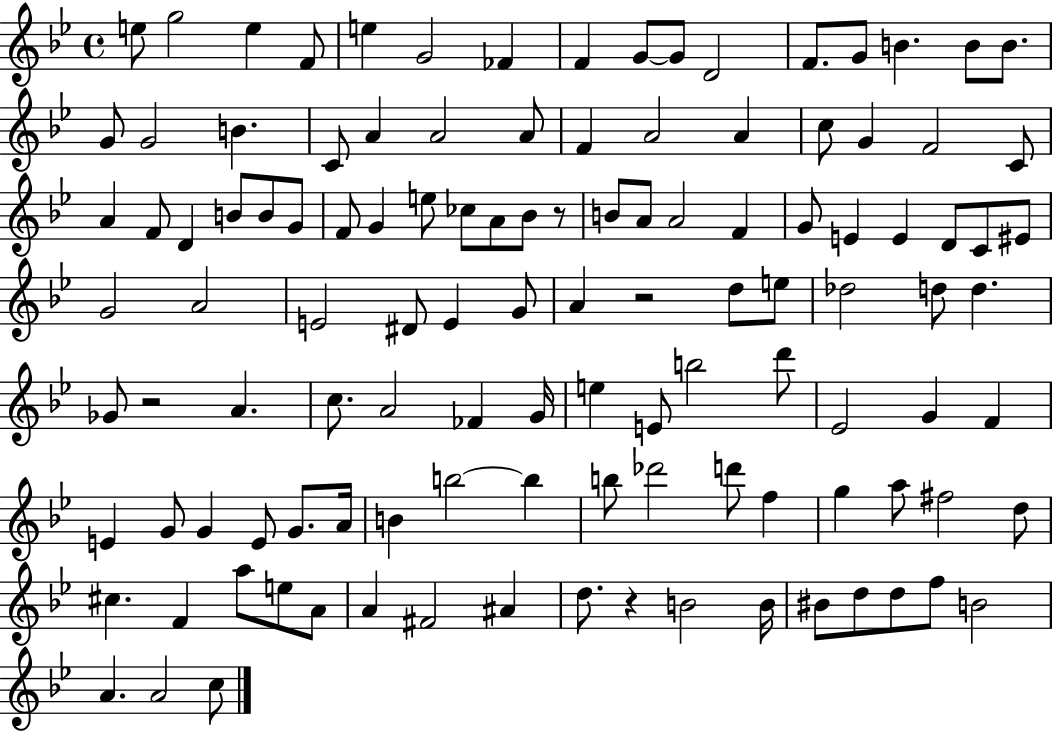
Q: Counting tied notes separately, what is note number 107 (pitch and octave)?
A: D5